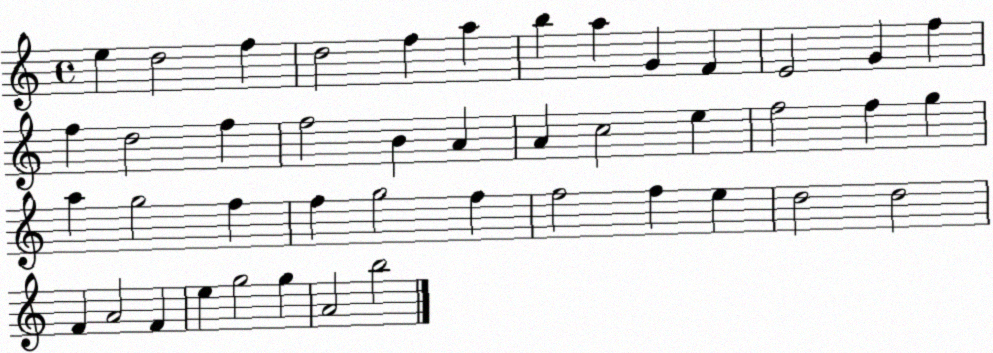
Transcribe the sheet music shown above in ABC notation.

X:1
T:
M:C
L:1/8
K:C
e2 d4 f2 | d4 f2 a2 | b2 a2 G2 F2 | E4 G2 f2 |
f2 d4 f2 | f4 B2 A2 | A2 c4 e2 | f4 f2 g2 |
a2 g4 f2 | f2 g4 f2 | f4 f2 e2 | d4 d4 |
F2 A4 F2 | e2 g4 g2 | A4 b4 |]